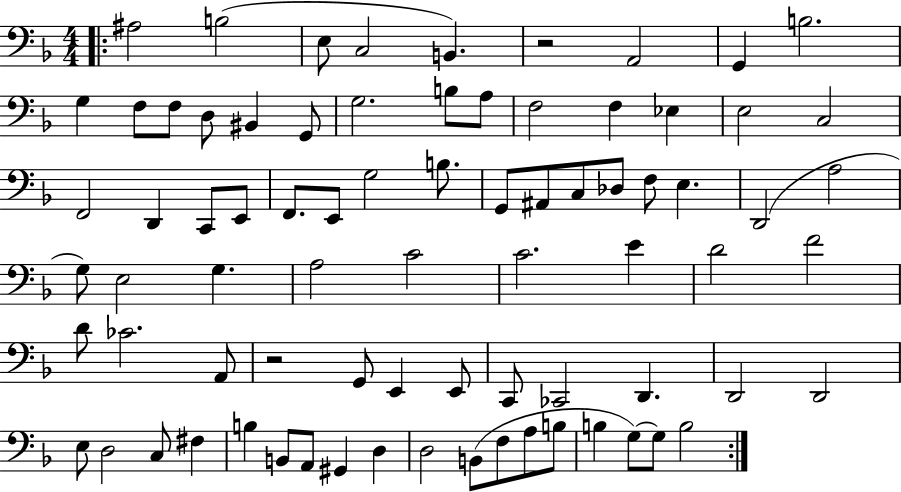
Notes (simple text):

A#3/h B3/h E3/e C3/h B2/q. R/h A2/h G2/q B3/h. G3/q F3/e F3/e D3/e B#2/q G2/e G3/h. B3/e A3/e F3/h F3/q Eb3/q E3/h C3/h F2/h D2/q C2/e E2/e F2/e. E2/e G3/h B3/e. G2/e A#2/e C3/e Db3/e F3/e E3/q. D2/h A3/h G3/e E3/h G3/q. A3/h C4/h C4/h. E4/q D4/h F4/h D4/e Cb4/h. A2/e R/h G2/e E2/q E2/e C2/e Cb2/h D2/q. D2/h D2/h E3/e D3/h C3/e F#3/q B3/q B2/e A2/e G#2/q D3/q D3/h B2/e F3/e A3/e B3/e B3/q G3/e G3/e B3/h